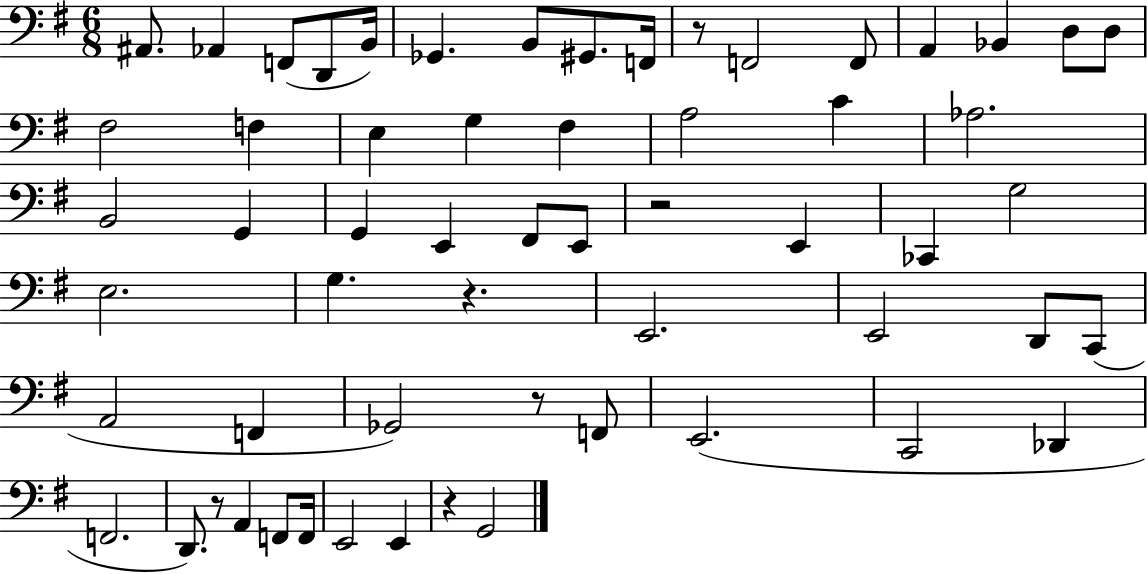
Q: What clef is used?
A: bass